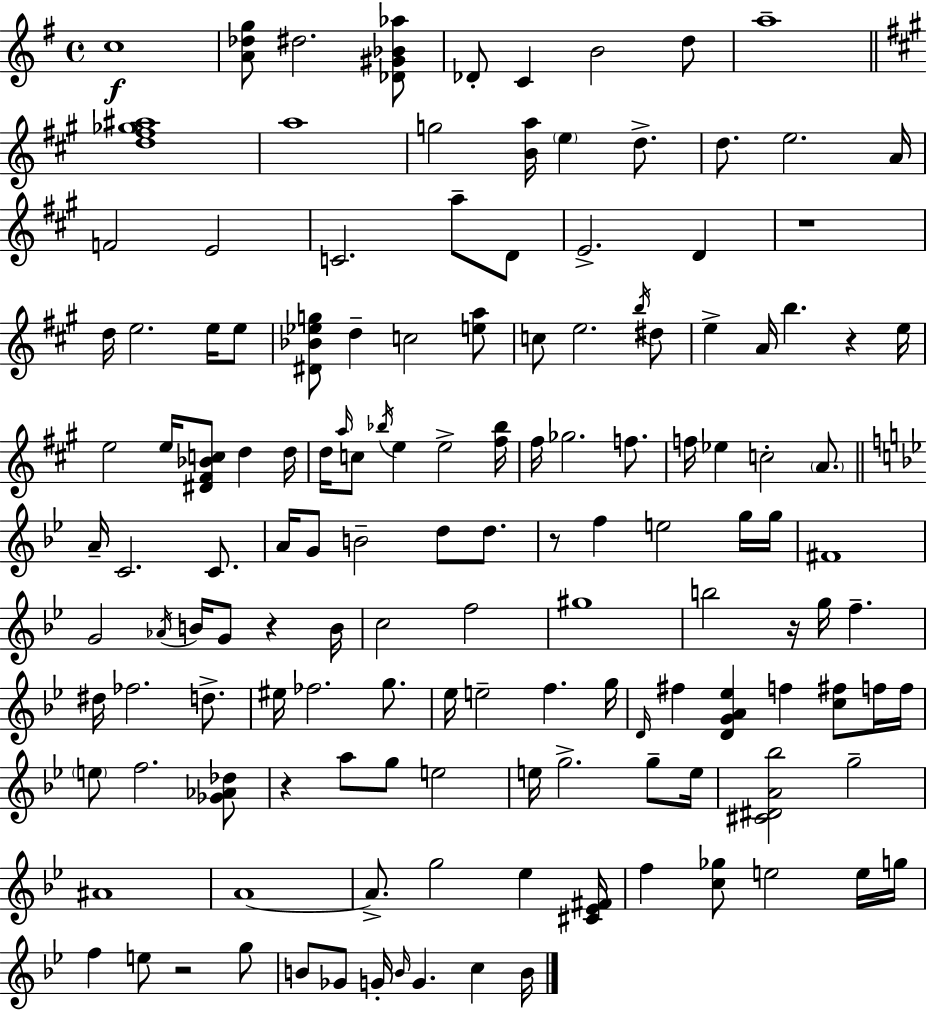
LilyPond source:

{
  \clef treble
  \time 4/4
  \defaultTimeSignature
  \key g \major
  c''1\f | <a' des'' g''>8 dis''2. <des' gis' bes' aes''>8 | des'8-. c'4 b'2 d''8 | a''1-- | \break \bar "||" \break \key a \major <d'' fis'' ges'' ais''>1 | a''1 | g''2 <b' a''>16 \parenthesize e''4 d''8.-> | d''8. e''2. a'16 | \break f'2 e'2 | c'2. a''8-- d'8 | e'2.-> d'4 | r1 | \break d''16 e''2. e''16 e''8 | <dis' bes' ees'' g''>8 d''4-- c''2 <e'' a''>8 | c''8 e''2. \acciaccatura { b''16 } dis''8 | e''4-> a'16 b''4. r4 e''16 | \break e''2 e''16 <dis' fis' bes' c''>8 d''4 d''16 | d''16 \grace { a''16 } c''8 \acciaccatura { bes''16 } e''4 e''2-> <fis'' bes''>16 | fis''16 ges''2. f''8. | f''16 ees''4 c''2-. \parenthesize a'8. | \break \bar "||" \break \key g \minor a'16-- c'2. c'8. | a'16 g'8 b'2-- d''8 d''8. | r8 f''4 e''2 g''16 g''16 | fis'1 | \break g'2 \acciaccatura { aes'16 } b'16 g'8 r4 b'16 | c''2 f''2 | gis''1 | b''2 r16 g''16 f''4.-- | \break dis''16 fes''2. d''8.-> | eis''16 fes''2. g''8. | ees''16 e''2-- f''4. g''16 | \grace { d'16 } fis''4 <d' g' a' ees''>4 f''4 <c'' fis''>8 f''16 f''16 | \break \parenthesize e''8 f''2. <ges' aes' des''>8 | r4 a''8 g''8 e''2 | e''16 g''2.-> g''8-- e''16 | <cis' dis' a' bes''>2 g''2-- | \break ais'1 | a'1~ | a'8.-> g''2 ees''4 <cis' ees' fis'>16 | f''4 <c'' ges''>8 e''2 e''16 g''16 | \break f''4 e''8 r2 g''8 | b'8 ges'8 g'16-. \grace { b'16 } g'4. c''4 b'16 | \bar "|."
}